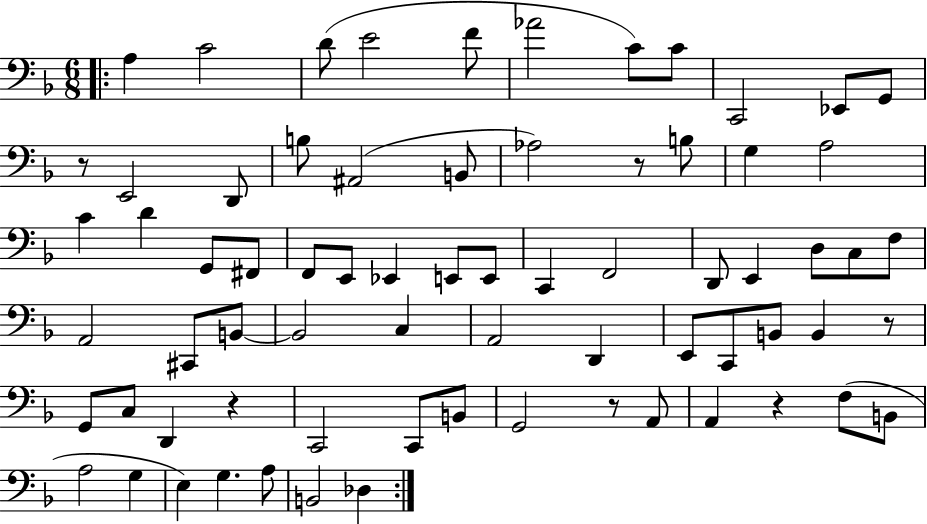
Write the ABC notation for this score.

X:1
T:
M:6/8
L:1/8
K:F clef=bass
|: A,2 C4 | (D E4 F | _A4 C) C | C,,4 _E,, G,, |
z E,,4 D,, | =B, (^A,,4 =B,, | _A,4) z =B, | G,2 A,4 |
C2 D2 G,, ^F,, | F,, E,, _E,,2 =E,, =E,, | C,,2 F,,4 | D,, E,,2 D, C, F, |
A,,4 ^C,, =B,,- | =B,,4 C,2 | A,,4 D,,2 | E,, C,, =B,, =B,,2 z |
G,, C, D,,2 z2 | C,,4 C,, =B,, | G,,4 z A,, | A,,2 z2 (F, =B,, |
A,4 G,2 | E,2) G,3 A, | =B,,4 _D,2 :|